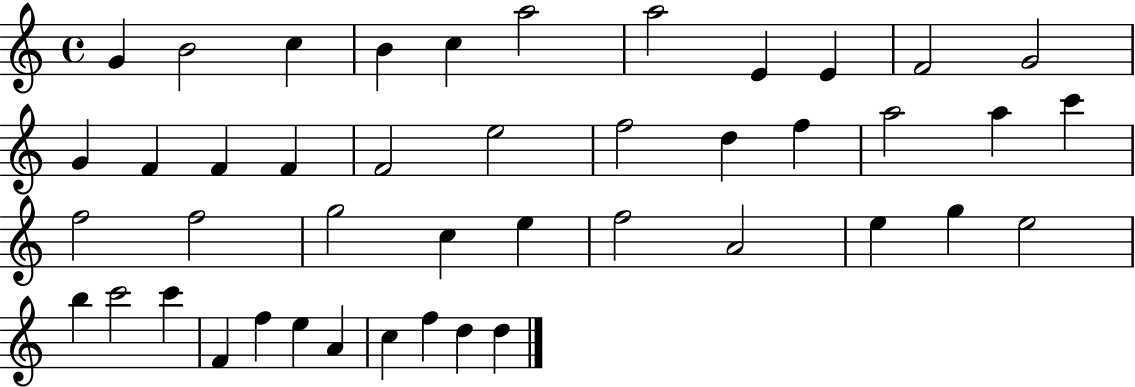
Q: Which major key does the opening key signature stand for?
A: C major